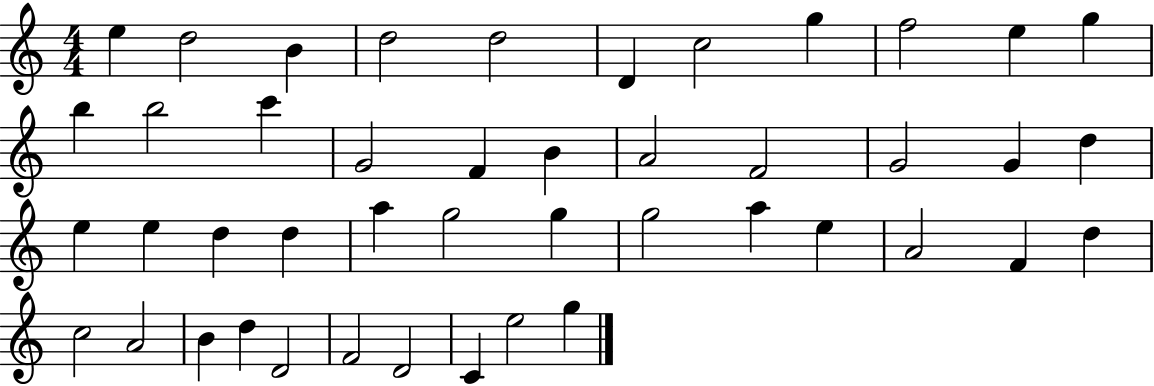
X:1
T:
M:4/4
L:1/8
K:C
e2 d4 B2 | d4 d4 | D2 c4 g2 | f4 e2 g2 |
b2 b4 c'2 | G4 F2 B2 | A4 F4 | G4 G2 d2 |
e2 e2 d2 d2 | a2 g4 g2 | g4 a2 e2 | A4 F2 d2 |
c4 A4 | B2 d2 D4 | F4 D4 | C2 e4 g2 |]